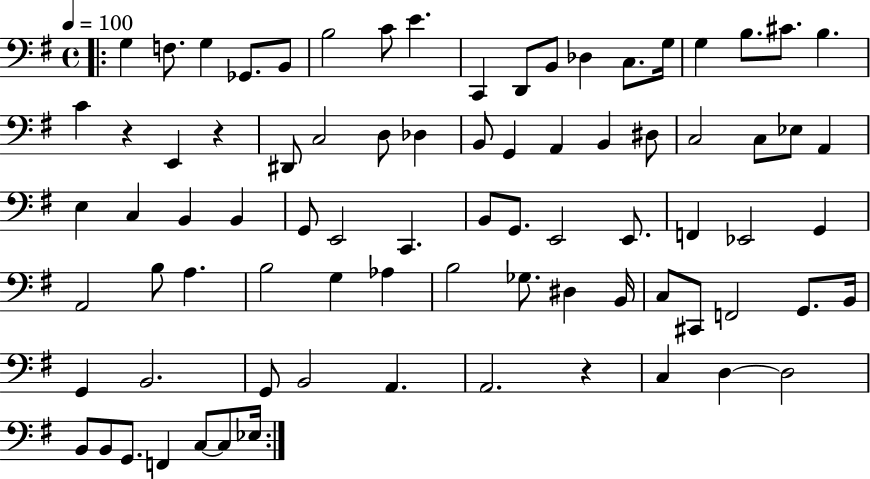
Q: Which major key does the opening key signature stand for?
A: G major